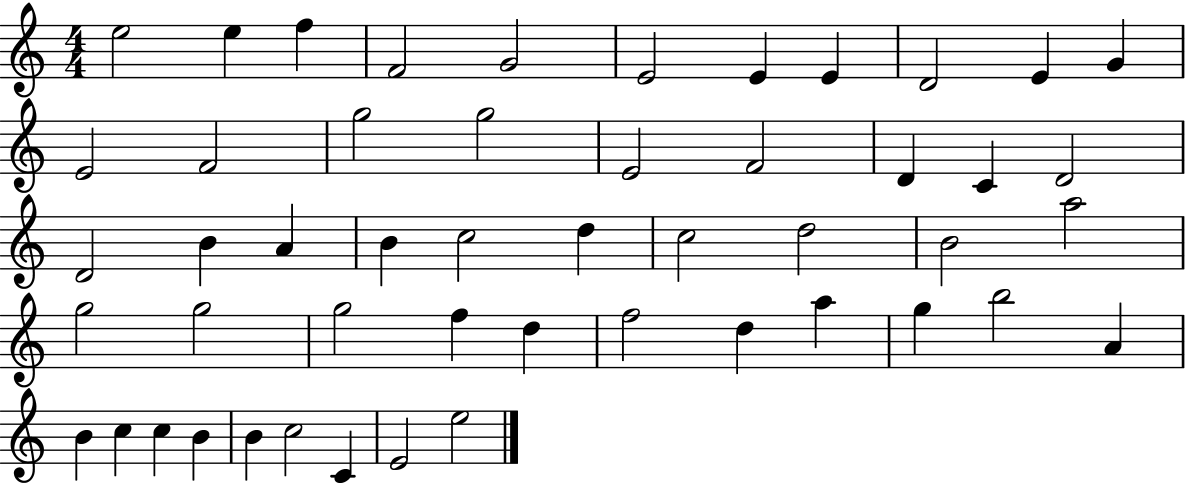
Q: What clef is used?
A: treble